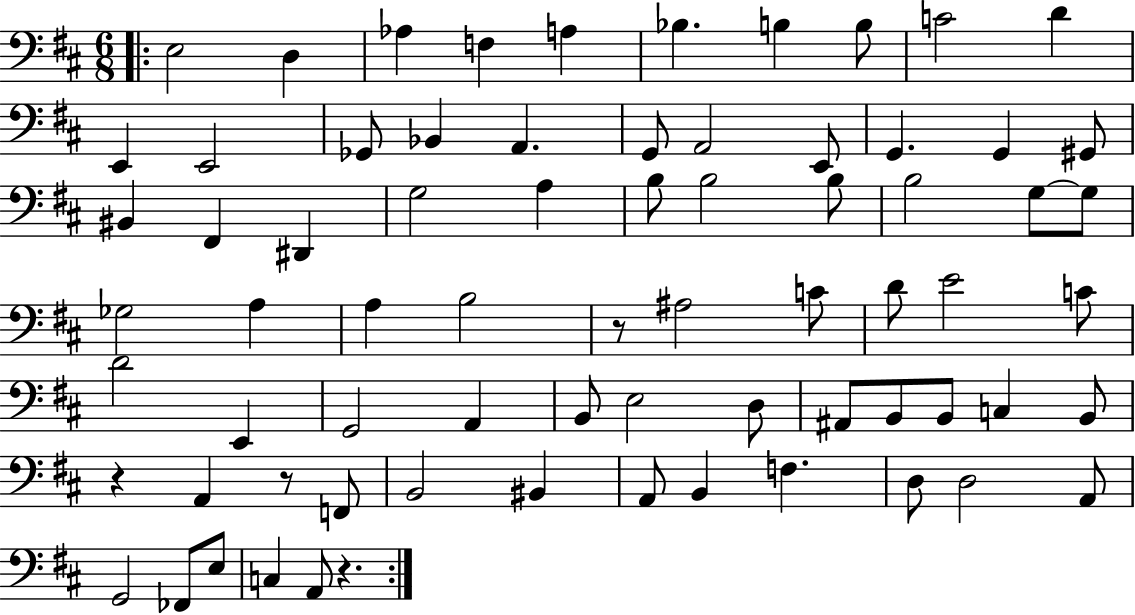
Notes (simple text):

E3/h D3/q Ab3/q F3/q A3/q Bb3/q. B3/q B3/e C4/h D4/q E2/q E2/h Gb2/e Bb2/q A2/q. G2/e A2/h E2/e G2/q. G2/q G#2/e B#2/q F#2/q D#2/q G3/h A3/q B3/e B3/h B3/e B3/h G3/e G3/e Gb3/h A3/q A3/q B3/h R/e A#3/h C4/e D4/e E4/h C4/e D4/h E2/q G2/h A2/q B2/e E3/h D3/e A#2/e B2/e B2/e C3/q B2/e R/q A2/q R/e F2/e B2/h B#2/q A2/e B2/q F3/q. D3/e D3/h A2/e G2/h Fb2/e E3/e C3/q A2/e R/q.